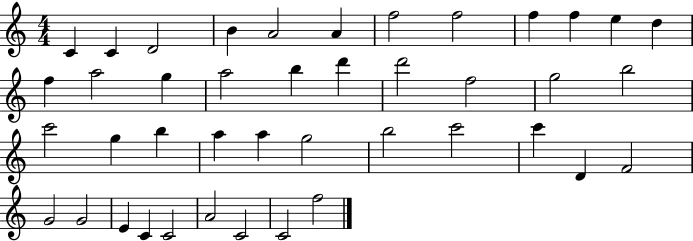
{
  \clef treble
  \numericTimeSignature
  \time 4/4
  \key c \major
  c'4 c'4 d'2 | b'4 a'2 a'4 | f''2 f''2 | f''4 f''4 e''4 d''4 | \break f''4 a''2 g''4 | a''2 b''4 d'''4 | d'''2 f''2 | g''2 b''2 | \break c'''2 g''4 b''4 | a''4 a''4 g''2 | b''2 c'''2 | c'''4 d'4 f'2 | \break g'2 g'2 | e'4 c'4 c'2 | a'2 c'2 | c'2 f''2 | \break \bar "|."
}